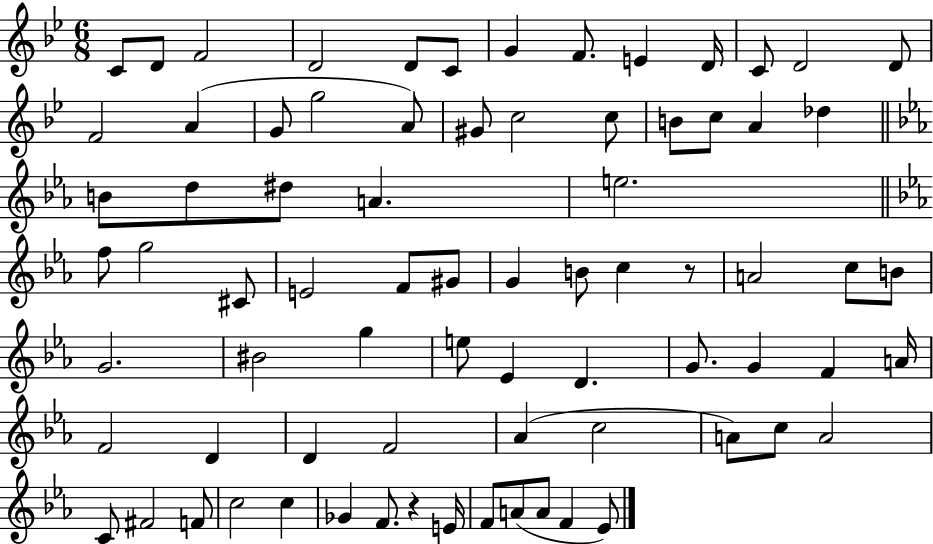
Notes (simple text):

C4/e D4/e F4/h D4/h D4/e C4/e G4/q F4/e. E4/q D4/s C4/e D4/h D4/e F4/h A4/q G4/e G5/h A4/e G#4/e C5/h C5/e B4/e C5/e A4/q Db5/q B4/e D5/e D#5/e A4/q. E5/h. F5/e G5/h C#4/e E4/h F4/e G#4/e G4/q B4/e C5/q R/e A4/h C5/e B4/e G4/h. B#4/h G5/q E5/e Eb4/q D4/q. G4/e. G4/q F4/q A4/s F4/h D4/q D4/q F4/h Ab4/q C5/h A4/e C5/e A4/h C4/e F#4/h F4/e C5/h C5/q Gb4/q F4/e. R/q E4/s F4/e A4/e A4/e F4/q Eb4/e